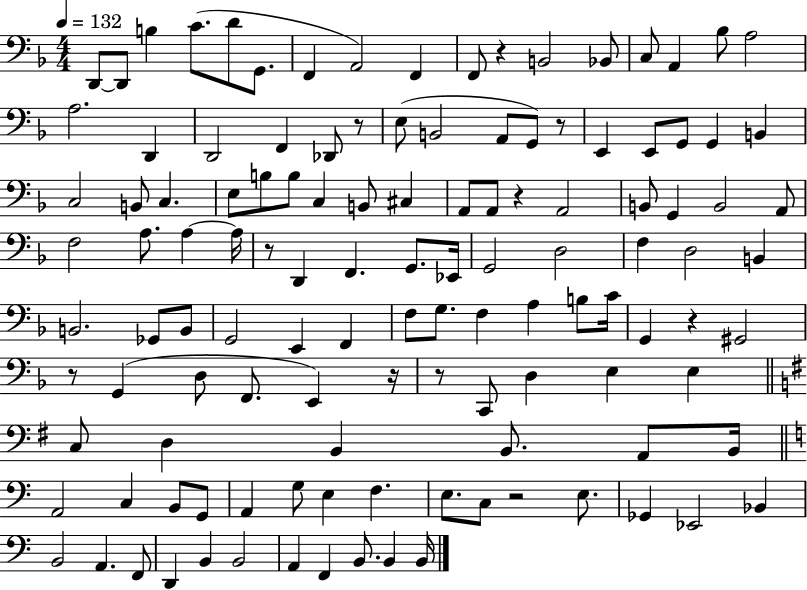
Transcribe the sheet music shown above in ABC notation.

X:1
T:
M:4/4
L:1/8
Q:1/4=132
K:F clef=bass
D,,- D,, =B,2 (C3/2 D G,,3/2 | F,,2 A,,4) F,,2 | F,, z2 =B,,4 _B,, | C, A,,2 B, A,4 |
A,6 D,,2 | D,,4 F,,2 _D,, z | (E, =B,,4 A,, G,,) z | E,,2 E,, G,, G,,2 =B,,2 |
C,4 =B,, C,3 | E, =B, =B, C,2 =B,, ^C,2 | A,, A,, z2 A,,4 | =B,, G,,2 =B,,4 A,, |
F,4 A,3/2 A,2- A,/2 | z D,,2 F,,3 G,,3/2 _E,,/2 | G,,4 D,4 | F,2 D,4 =B,,2 |
=B,,6 _G,, =B,, | G,,4 E,,2 F,,2 | F, G,3/2 F,2 A,2 =B, C/2 | G,,2 z2 ^G,,4 |
z (G,,2 D, F,,3/2 E,,2) z/2 | z C,, D,2 E,2 E,2 ||
K:Em clef=bass
C, D,2 B,,2 B,,3/2 A,, B,,/2 ||
K:C clef=bass
A,,4 C,2 B,, G,, | A,,2 G, E,2 F,3 | E,3/2 C, z4 E,3/2 | _G,,2 _E,,4 _B,,2 |
B,,4 A,,3 F,, | D,,2 B,,2 B,,4 | A,,2 F,,2 B,,3/2 B,,2 B,,/2 |]